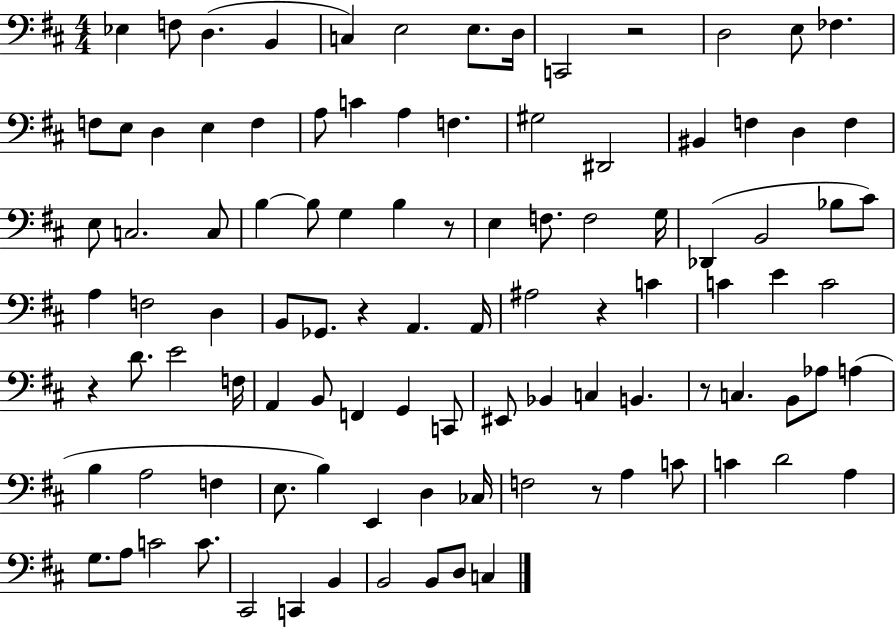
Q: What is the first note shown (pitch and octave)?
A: Eb3